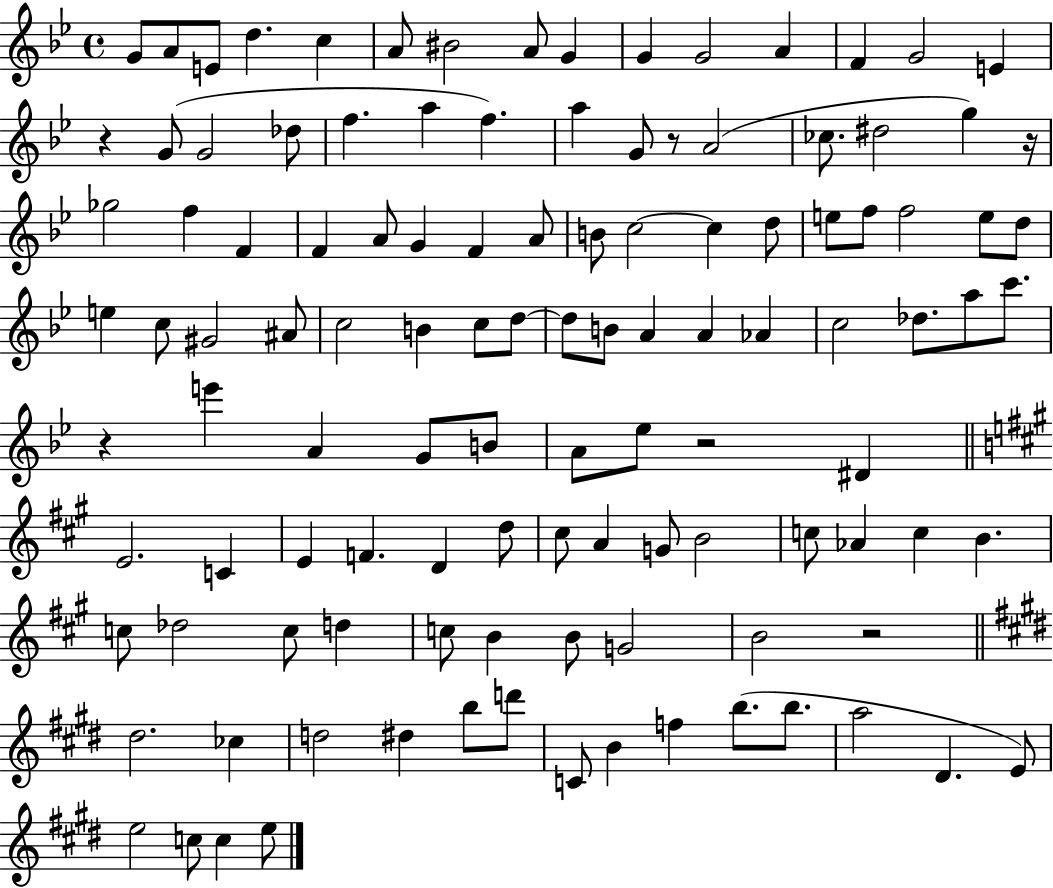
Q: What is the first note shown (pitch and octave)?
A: G4